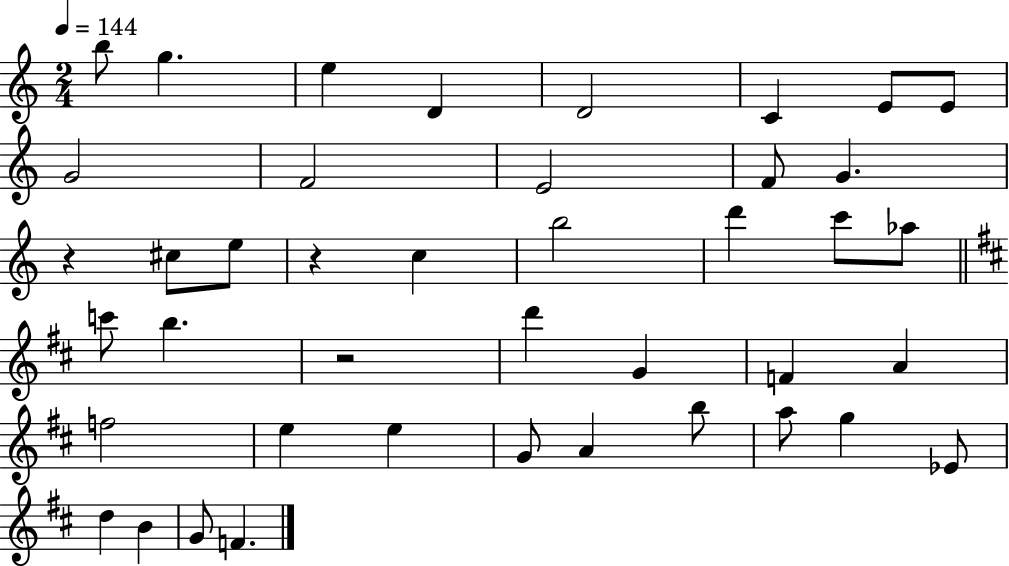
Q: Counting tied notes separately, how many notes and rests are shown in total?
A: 42